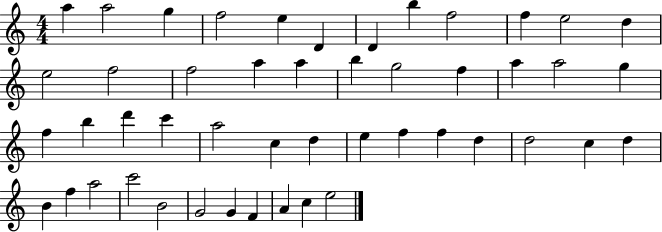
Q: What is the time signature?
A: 4/4